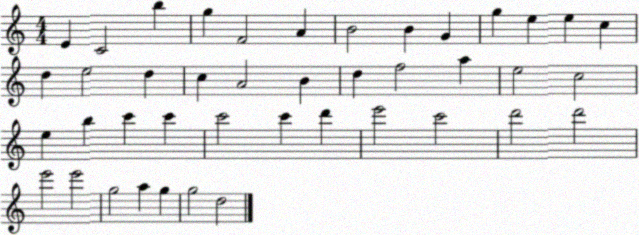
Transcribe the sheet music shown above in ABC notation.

X:1
T:
M:4/4
L:1/8
K:C
E2 C4 b2 | g2 F4 A2 | B4 B2 G2 | g2 e2 e2 c2 |
d2 e4 d2 | c2 A4 B2 | d2 f4 a2 | e4 c4 |
e2 b2 c'2 c'2 | c'4 c'2 d'2 | e'4 c'4 | d'4 d'4 |
e'4 e'4 | g4 a2 g2 | g4 d4 |]